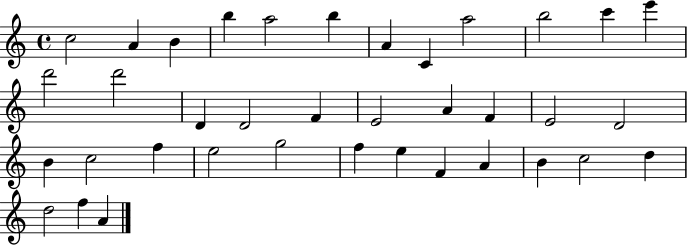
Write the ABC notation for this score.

X:1
T:
M:C
L:1/8
K:C
c4 A2 B2 | b2 a4 b2 | A2 C2 a4 | b4 c'2 e'2 |
d'4 d'4 | D2 D4 F2 | E4 A2 F2 | E4 D4 |
B2 c4 f2 | e4 g4 | f2 e2 F2 A2 | B2 c4 d2 |
d4 f2 A2 |]